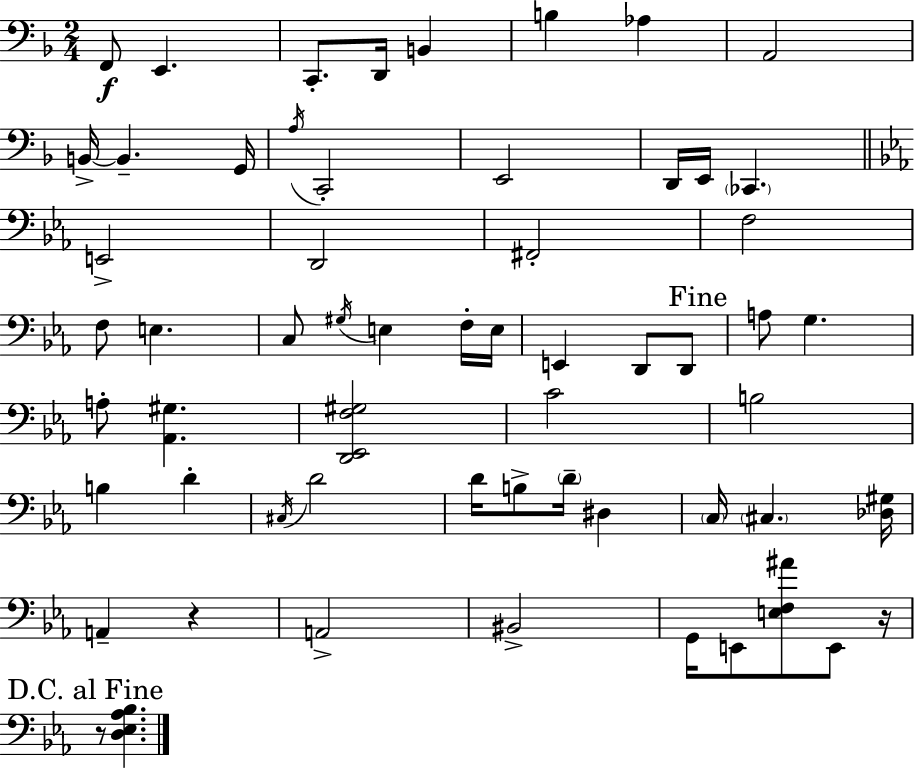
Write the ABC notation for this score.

X:1
T:
M:2/4
L:1/8
K:F clef=bass
!f!F,, E,,3 | .C,,3/2 D,,/2 =B,,2 | =B,2 _A,2 | A,,4 |
!accent!=B,,/2- !tenuto!=B,,3 G,,/2 | {/A,/2} .C,,4 | E,,4 | D,,/2 E,,/2 _C,,3 ||
K:Eb clef=bass
!accent!=E,,4 | D,,4 | .^F,,4 | F,4 |
F, =E,3 | C, {/^G,/2} =E,2 .F,/2 =E,/2 | =E,,2 D,, D,, "^Fine"| =A, G,3 |
.=A, [_A,,^G,]3 | [D,,E,,F,^G,]4 | C4 | =B,4 |
=B,2 .D2 | {/^C,/2} D4 | D/2 !accent!=B, !tenuto!D/2 ^D,2 | C,/2 ^C,3 [_D,^G,]/2 |
!tenuto!=A,,2 z2 | !accent!=A,,4 | !accent!^B,,4 | G,,/2 =E,, [=E,F,^A] =E,, z/2 |
z [D,E,A,B,]3 "^D.C. al Fine"|]